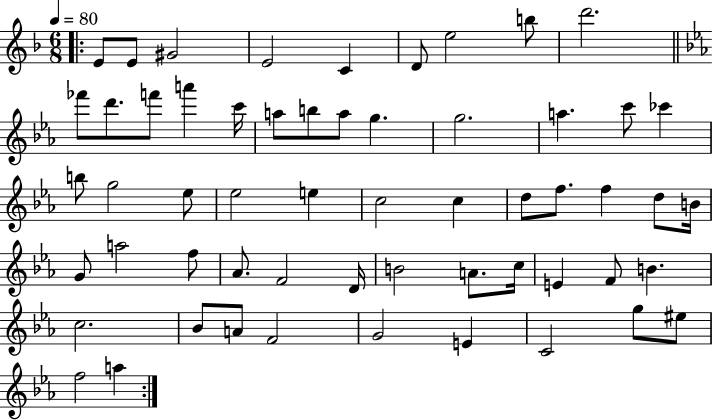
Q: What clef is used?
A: treble